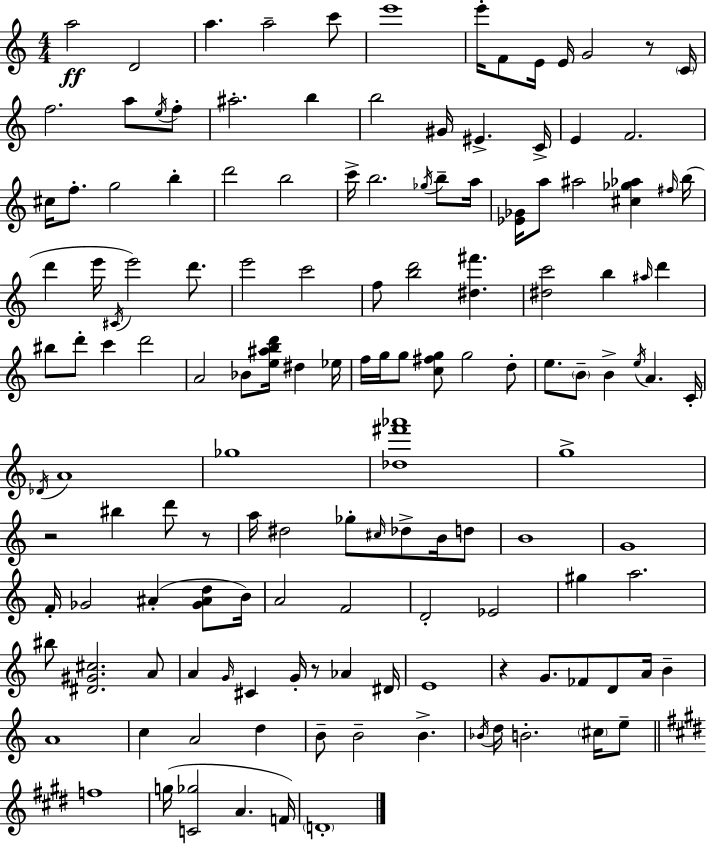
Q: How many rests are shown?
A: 5